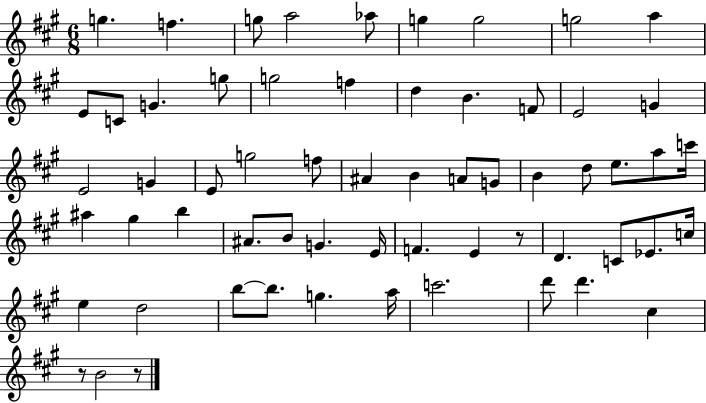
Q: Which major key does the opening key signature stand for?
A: A major